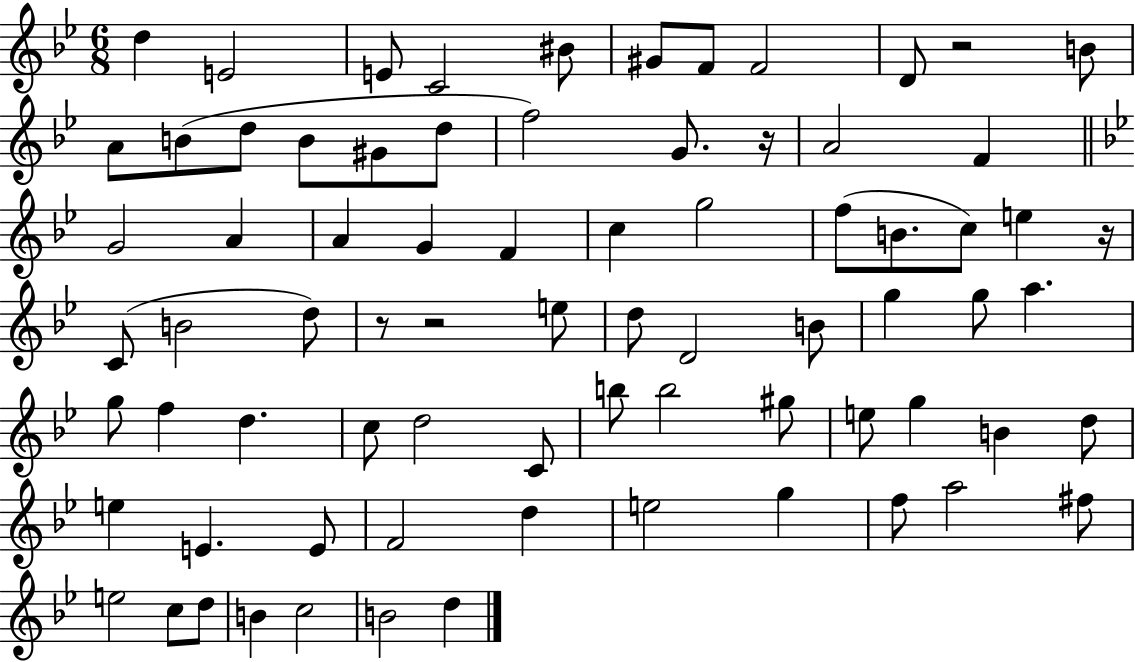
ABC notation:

X:1
T:
M:6/8
L:1/8
K:Bb
d2 =E4 | =E C4 ^B | ^G F F4 | D z4 =B |
A (=B d =B ^G d | f4) G3/2 z/2 | A4 F2 ||
K:Bb
G4 A2 | A2 G2 F2 | c2 g4 | (f =B3/2 c) =e2 z/2 |
(C =B4 d) | z z4 =e | d D4 =B | g2 g a3 |
g f2 d3 | c d4 C | =b =b4 ^g | =e g2 =B2 d |
=e2 =E3 =E | F4 d2 | =e4 g2 | f a4 ^f |
=e4 c d | =B2 c4 | =B4 d2 |]